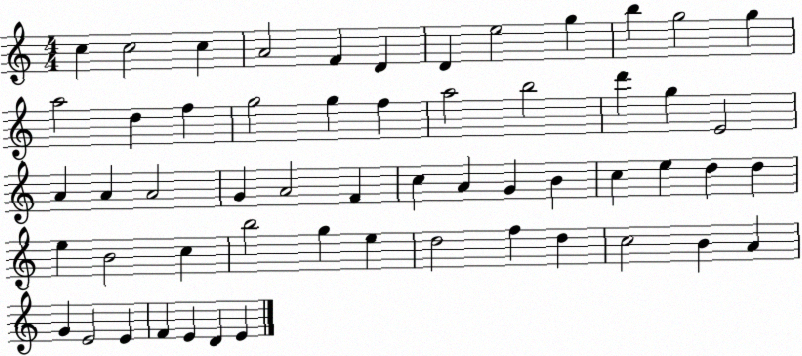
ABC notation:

X:1
T:
M:4/4
L:1/8
K:C
c2 c4 c2 | A4 F2 D2 | D2 e4 g2 | b2 g4 g2 |
a4 d2 f2 | g4 g2 f2 | a4 b4 | d'2 g2 E4 |
A2 A2 A4 | G2 A4 F2 | c2 A2 G2 B2 | c2 e2 d2 d2 |
e2 B4 c2 | b4 g2 e2 | d4 f2 d2 | c4 B2 A2 |
G2 E4 E2 | F2 E2 D2 E2 |]